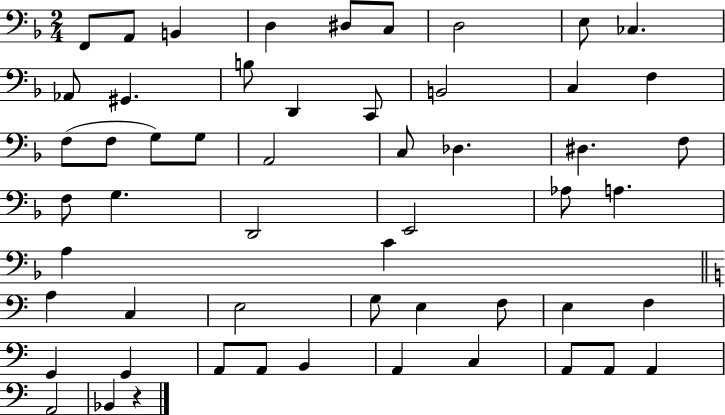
{
  \clef bass
  \numericTimeSignature
  \time 2/4
  \key f \major
  f,8 a,8 b,4 | d4 dis8 c8 | d2 | e8 ces4. | \break aes,8 gis,4. | b8 d,4 c,8 | b,2 | c4 f4 | \break f8( f8 g8) g8 | a,2 | c8 des4. | dis4. f8 | \break f8 g4. | d,2 | e,2 | aes8 a4. | \break a4 c'4 | \bar "||" \break \key c \major a4 c4 | e2 | g8 e4 f8 | e4 f4 | \break g,4 g,4 | a,8 a,8 b,4 | a,4 c4 | a,8 a,8 a,4 | \break a,2 | bes,4 r4 | \bar "|."
}